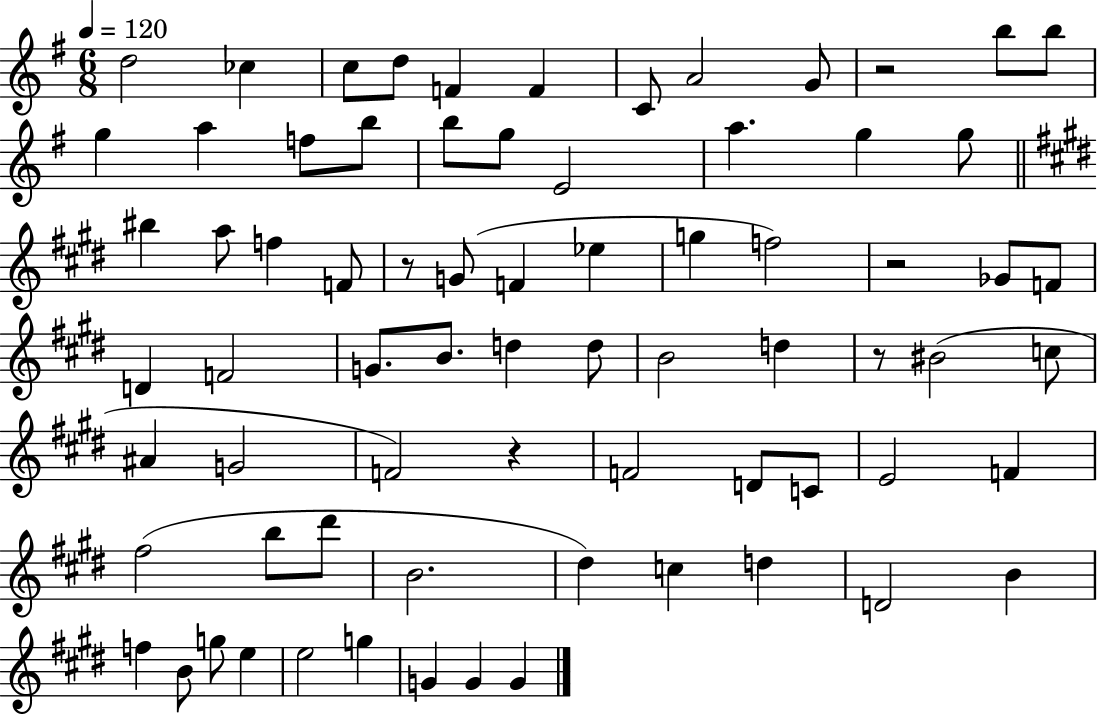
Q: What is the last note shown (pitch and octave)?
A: G4